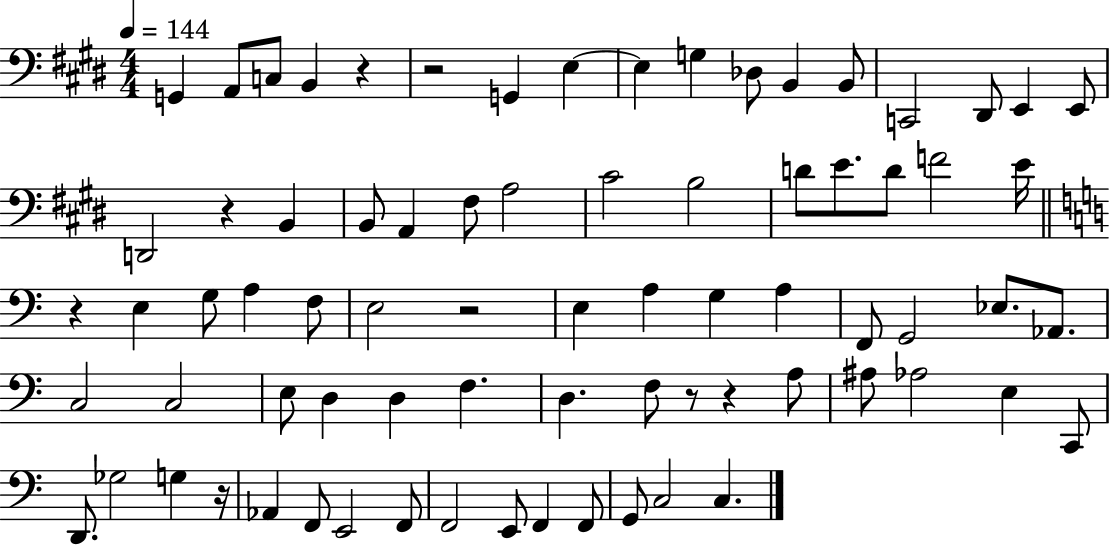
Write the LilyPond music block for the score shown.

{
  \clef bass
  \numericTimeSignature
  \time 4/4
  \key e \major
  \tempo 4 = 144
  g,4 a,8 c8 b,4 r4 | r2 g,4 e4~ | e4 g4 des8 b,4 b,8 | c,2 dis,8 e,4 e,8 | \break d,2 r4 b,4 | b,8 a,4 fis8 a2 | cis'2 b2 | d'8 e'8. d'8 f'2 e'16 | \break \bar "||" \break \key a \minor r4 e4 g8 a4 f8 | e2 r2 | e4 a4 g4 a4 | f,8 g,2 ees8. aes,8. | \break c2 c2 | e8 d4 d4 f4. | d4. f8 r8 r4 a8 | ais8 aes2 e4 c,8 | \break d,8. ges2 g4 r16 | aes,4 f,8 e,2 f,8 | f,2 e,8 f,4 f,8 | g,8 c2 c4. | \break \bar "|."
}